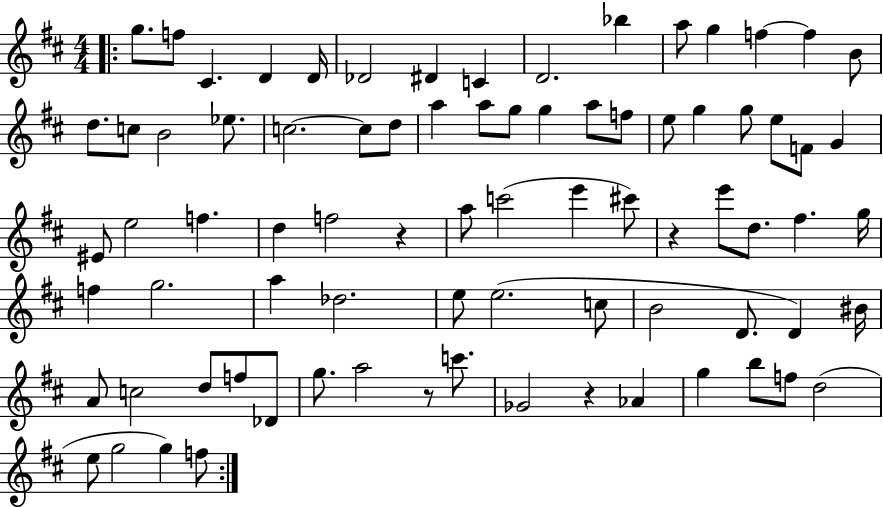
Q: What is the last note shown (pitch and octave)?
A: F5